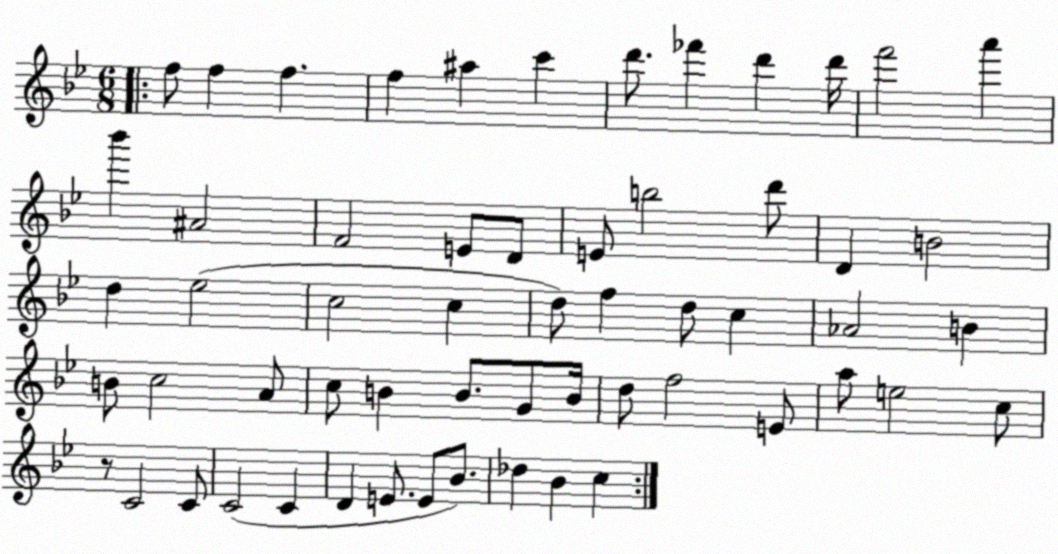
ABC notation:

X:1
T:
M:6/8
L:1/8
K:Bb
|: f f2 f3 | f2 ^a2 c'2 | d'3/2 _f'2 d'2 d'/2 | f'4 a'2 |
b'2 ^A4 | F4 =E D | =E =b4 d' | D2 =B4 |
d2 (e4 | c4 c2 | d) f2 d c2 | _A4 =B2 |
=B c4 A | c =B2 =B3/2 G =B/2 | d f4 =E | a =e4 c |
z C4 C | (C4 C2 | D2 =E3/2 =E B3/2) | _d2 B2 c2 :|